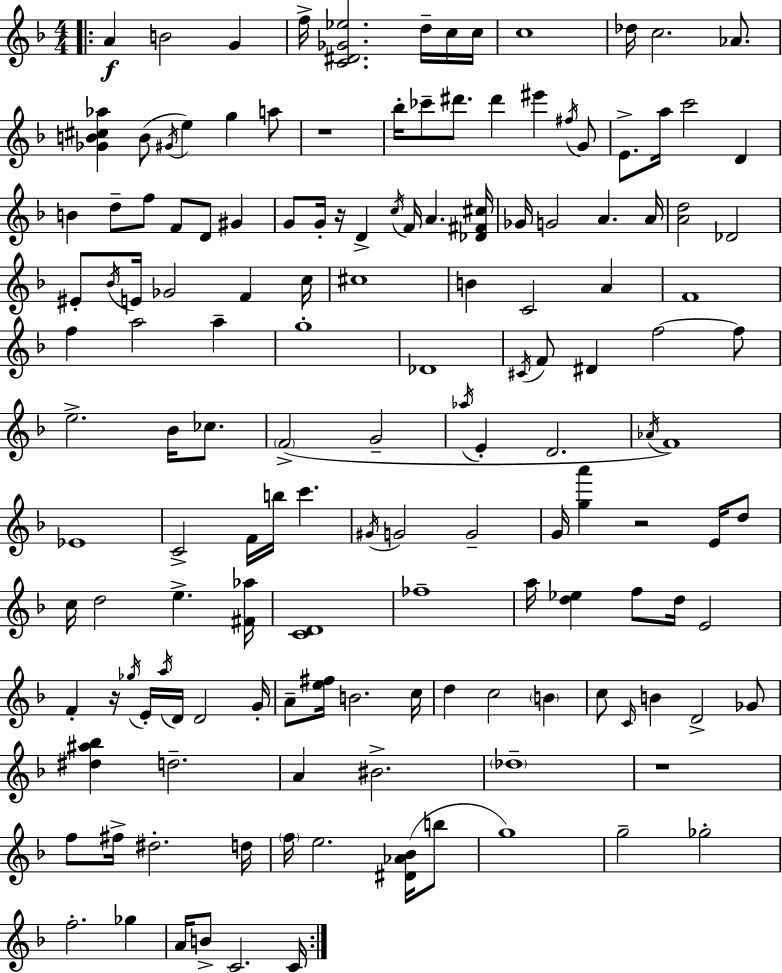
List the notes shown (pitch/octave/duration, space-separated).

A4/q B4/h G4/q F5/s [C4,D#4,Gb4,Eb5]/h. D5/s C5/s C5/s C5/w Db5/s C5/h. Ab4/e. [Gb4,B4,C#5,Ab5]/q B4/e {G#4/s} E5/q G5/q A5/e R/w Bb5/s Cb6/e D#6/e. D#6/q E#6/q {F#5/s} G4/e E4/e. A5/s C6/h D4/q B4/q D5/e F5/e F4/e D4/e G#4/q G4/e G4/s R/s D4/q {C5/s} F4/s A4/q. [Db4,F#4,C#5]/s Gb4/s G4/h A4/q. A4/s [A4,D5]/h Db4/h E#4/e {Bb4/s} E4/s Gb4/h F4/q C5/s C#5/w B4/q C4/h A4/q F4/w F5/q A5/h A5/q G5/w Db4/w {C#4/s} F4/e D#4/q F5/h F5/e E5/h. Bb4/s Cb5/e. F4/h G4/h {Ab5/s} E4/q D4/h. {Ab4/s} F4/w Eb4/w C4/h F4/s B5/s C6/q. {G#4/s} G4/h G4/h G4/s [G5,A6]/q R/h E4/s D5/e C5/s D5/h E5/q. [F#4,Ab5]/s [C4,D4]/w Fb5/w A5/s [D5,Eb5]/q F5/e D5/s E4/h F4/q R/s {Gb5/s} E4/s {A5/s} D4/s D4/h G4/s A4/e [E5,F#5]/s B4/h. C5/s D5/q C5/h B4/q C5/e {C4/s} B4/q D4/h Gb4/e [D#5,A#5,Bb5]/q D5/h. A4/q B#4/h. Db5/w R/w F5/e F#5/s D#5/h. D5/s F5/s E5/h. [D#4,Ab4,Bb4]/s B5/e G5/w G5/h Gb5/h F5/h. Gb5/q A4/s B4/e C4/h. C4/s